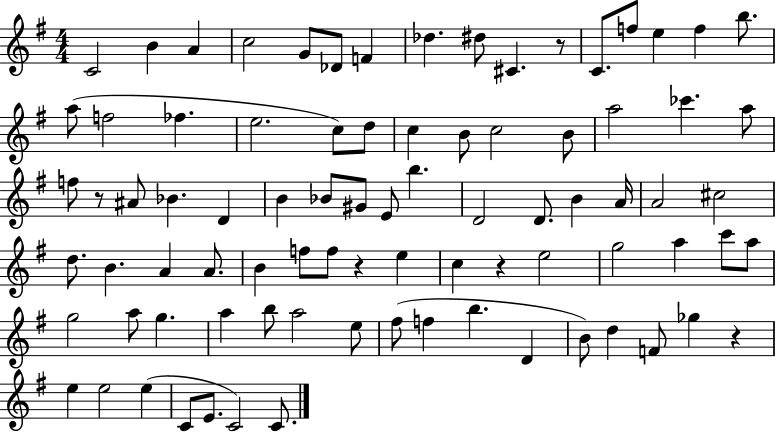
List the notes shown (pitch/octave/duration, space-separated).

C4/h B4/q A4/q C5/h G4/e Db4/e F4/q Db5/q. D#5/e C#4/q. R/e C4/e. F5/e E5/q F5/q B5/e. A5/e F5/h Fb5/q. E5/h. C5/e D5/e C5/q B4/e C5/h B4/e A5/h Cb6/q. A5/e F5/e R/e A#4/e Bb4/q. D4/q B4/q Bb4/e G#4/e E4/e B5/q. D4/h D4/e. B4/q A4/s A4/h C#5/h D5/e. B4/q. A4/q A4/e. B4/q F5/e F5/e R/q E5/q C5/q R/q E5/h G5/h A5/q C6/e A5/e G5/h A5/e G5/q. A5/q B5/e A5/h E5/e F#5/e F5/q B5/q. D4/q B4/e D5/q F4/e Gb5/q R/q E5/q E5/h E5/q C4/e E4/e. C4/h C4/e.